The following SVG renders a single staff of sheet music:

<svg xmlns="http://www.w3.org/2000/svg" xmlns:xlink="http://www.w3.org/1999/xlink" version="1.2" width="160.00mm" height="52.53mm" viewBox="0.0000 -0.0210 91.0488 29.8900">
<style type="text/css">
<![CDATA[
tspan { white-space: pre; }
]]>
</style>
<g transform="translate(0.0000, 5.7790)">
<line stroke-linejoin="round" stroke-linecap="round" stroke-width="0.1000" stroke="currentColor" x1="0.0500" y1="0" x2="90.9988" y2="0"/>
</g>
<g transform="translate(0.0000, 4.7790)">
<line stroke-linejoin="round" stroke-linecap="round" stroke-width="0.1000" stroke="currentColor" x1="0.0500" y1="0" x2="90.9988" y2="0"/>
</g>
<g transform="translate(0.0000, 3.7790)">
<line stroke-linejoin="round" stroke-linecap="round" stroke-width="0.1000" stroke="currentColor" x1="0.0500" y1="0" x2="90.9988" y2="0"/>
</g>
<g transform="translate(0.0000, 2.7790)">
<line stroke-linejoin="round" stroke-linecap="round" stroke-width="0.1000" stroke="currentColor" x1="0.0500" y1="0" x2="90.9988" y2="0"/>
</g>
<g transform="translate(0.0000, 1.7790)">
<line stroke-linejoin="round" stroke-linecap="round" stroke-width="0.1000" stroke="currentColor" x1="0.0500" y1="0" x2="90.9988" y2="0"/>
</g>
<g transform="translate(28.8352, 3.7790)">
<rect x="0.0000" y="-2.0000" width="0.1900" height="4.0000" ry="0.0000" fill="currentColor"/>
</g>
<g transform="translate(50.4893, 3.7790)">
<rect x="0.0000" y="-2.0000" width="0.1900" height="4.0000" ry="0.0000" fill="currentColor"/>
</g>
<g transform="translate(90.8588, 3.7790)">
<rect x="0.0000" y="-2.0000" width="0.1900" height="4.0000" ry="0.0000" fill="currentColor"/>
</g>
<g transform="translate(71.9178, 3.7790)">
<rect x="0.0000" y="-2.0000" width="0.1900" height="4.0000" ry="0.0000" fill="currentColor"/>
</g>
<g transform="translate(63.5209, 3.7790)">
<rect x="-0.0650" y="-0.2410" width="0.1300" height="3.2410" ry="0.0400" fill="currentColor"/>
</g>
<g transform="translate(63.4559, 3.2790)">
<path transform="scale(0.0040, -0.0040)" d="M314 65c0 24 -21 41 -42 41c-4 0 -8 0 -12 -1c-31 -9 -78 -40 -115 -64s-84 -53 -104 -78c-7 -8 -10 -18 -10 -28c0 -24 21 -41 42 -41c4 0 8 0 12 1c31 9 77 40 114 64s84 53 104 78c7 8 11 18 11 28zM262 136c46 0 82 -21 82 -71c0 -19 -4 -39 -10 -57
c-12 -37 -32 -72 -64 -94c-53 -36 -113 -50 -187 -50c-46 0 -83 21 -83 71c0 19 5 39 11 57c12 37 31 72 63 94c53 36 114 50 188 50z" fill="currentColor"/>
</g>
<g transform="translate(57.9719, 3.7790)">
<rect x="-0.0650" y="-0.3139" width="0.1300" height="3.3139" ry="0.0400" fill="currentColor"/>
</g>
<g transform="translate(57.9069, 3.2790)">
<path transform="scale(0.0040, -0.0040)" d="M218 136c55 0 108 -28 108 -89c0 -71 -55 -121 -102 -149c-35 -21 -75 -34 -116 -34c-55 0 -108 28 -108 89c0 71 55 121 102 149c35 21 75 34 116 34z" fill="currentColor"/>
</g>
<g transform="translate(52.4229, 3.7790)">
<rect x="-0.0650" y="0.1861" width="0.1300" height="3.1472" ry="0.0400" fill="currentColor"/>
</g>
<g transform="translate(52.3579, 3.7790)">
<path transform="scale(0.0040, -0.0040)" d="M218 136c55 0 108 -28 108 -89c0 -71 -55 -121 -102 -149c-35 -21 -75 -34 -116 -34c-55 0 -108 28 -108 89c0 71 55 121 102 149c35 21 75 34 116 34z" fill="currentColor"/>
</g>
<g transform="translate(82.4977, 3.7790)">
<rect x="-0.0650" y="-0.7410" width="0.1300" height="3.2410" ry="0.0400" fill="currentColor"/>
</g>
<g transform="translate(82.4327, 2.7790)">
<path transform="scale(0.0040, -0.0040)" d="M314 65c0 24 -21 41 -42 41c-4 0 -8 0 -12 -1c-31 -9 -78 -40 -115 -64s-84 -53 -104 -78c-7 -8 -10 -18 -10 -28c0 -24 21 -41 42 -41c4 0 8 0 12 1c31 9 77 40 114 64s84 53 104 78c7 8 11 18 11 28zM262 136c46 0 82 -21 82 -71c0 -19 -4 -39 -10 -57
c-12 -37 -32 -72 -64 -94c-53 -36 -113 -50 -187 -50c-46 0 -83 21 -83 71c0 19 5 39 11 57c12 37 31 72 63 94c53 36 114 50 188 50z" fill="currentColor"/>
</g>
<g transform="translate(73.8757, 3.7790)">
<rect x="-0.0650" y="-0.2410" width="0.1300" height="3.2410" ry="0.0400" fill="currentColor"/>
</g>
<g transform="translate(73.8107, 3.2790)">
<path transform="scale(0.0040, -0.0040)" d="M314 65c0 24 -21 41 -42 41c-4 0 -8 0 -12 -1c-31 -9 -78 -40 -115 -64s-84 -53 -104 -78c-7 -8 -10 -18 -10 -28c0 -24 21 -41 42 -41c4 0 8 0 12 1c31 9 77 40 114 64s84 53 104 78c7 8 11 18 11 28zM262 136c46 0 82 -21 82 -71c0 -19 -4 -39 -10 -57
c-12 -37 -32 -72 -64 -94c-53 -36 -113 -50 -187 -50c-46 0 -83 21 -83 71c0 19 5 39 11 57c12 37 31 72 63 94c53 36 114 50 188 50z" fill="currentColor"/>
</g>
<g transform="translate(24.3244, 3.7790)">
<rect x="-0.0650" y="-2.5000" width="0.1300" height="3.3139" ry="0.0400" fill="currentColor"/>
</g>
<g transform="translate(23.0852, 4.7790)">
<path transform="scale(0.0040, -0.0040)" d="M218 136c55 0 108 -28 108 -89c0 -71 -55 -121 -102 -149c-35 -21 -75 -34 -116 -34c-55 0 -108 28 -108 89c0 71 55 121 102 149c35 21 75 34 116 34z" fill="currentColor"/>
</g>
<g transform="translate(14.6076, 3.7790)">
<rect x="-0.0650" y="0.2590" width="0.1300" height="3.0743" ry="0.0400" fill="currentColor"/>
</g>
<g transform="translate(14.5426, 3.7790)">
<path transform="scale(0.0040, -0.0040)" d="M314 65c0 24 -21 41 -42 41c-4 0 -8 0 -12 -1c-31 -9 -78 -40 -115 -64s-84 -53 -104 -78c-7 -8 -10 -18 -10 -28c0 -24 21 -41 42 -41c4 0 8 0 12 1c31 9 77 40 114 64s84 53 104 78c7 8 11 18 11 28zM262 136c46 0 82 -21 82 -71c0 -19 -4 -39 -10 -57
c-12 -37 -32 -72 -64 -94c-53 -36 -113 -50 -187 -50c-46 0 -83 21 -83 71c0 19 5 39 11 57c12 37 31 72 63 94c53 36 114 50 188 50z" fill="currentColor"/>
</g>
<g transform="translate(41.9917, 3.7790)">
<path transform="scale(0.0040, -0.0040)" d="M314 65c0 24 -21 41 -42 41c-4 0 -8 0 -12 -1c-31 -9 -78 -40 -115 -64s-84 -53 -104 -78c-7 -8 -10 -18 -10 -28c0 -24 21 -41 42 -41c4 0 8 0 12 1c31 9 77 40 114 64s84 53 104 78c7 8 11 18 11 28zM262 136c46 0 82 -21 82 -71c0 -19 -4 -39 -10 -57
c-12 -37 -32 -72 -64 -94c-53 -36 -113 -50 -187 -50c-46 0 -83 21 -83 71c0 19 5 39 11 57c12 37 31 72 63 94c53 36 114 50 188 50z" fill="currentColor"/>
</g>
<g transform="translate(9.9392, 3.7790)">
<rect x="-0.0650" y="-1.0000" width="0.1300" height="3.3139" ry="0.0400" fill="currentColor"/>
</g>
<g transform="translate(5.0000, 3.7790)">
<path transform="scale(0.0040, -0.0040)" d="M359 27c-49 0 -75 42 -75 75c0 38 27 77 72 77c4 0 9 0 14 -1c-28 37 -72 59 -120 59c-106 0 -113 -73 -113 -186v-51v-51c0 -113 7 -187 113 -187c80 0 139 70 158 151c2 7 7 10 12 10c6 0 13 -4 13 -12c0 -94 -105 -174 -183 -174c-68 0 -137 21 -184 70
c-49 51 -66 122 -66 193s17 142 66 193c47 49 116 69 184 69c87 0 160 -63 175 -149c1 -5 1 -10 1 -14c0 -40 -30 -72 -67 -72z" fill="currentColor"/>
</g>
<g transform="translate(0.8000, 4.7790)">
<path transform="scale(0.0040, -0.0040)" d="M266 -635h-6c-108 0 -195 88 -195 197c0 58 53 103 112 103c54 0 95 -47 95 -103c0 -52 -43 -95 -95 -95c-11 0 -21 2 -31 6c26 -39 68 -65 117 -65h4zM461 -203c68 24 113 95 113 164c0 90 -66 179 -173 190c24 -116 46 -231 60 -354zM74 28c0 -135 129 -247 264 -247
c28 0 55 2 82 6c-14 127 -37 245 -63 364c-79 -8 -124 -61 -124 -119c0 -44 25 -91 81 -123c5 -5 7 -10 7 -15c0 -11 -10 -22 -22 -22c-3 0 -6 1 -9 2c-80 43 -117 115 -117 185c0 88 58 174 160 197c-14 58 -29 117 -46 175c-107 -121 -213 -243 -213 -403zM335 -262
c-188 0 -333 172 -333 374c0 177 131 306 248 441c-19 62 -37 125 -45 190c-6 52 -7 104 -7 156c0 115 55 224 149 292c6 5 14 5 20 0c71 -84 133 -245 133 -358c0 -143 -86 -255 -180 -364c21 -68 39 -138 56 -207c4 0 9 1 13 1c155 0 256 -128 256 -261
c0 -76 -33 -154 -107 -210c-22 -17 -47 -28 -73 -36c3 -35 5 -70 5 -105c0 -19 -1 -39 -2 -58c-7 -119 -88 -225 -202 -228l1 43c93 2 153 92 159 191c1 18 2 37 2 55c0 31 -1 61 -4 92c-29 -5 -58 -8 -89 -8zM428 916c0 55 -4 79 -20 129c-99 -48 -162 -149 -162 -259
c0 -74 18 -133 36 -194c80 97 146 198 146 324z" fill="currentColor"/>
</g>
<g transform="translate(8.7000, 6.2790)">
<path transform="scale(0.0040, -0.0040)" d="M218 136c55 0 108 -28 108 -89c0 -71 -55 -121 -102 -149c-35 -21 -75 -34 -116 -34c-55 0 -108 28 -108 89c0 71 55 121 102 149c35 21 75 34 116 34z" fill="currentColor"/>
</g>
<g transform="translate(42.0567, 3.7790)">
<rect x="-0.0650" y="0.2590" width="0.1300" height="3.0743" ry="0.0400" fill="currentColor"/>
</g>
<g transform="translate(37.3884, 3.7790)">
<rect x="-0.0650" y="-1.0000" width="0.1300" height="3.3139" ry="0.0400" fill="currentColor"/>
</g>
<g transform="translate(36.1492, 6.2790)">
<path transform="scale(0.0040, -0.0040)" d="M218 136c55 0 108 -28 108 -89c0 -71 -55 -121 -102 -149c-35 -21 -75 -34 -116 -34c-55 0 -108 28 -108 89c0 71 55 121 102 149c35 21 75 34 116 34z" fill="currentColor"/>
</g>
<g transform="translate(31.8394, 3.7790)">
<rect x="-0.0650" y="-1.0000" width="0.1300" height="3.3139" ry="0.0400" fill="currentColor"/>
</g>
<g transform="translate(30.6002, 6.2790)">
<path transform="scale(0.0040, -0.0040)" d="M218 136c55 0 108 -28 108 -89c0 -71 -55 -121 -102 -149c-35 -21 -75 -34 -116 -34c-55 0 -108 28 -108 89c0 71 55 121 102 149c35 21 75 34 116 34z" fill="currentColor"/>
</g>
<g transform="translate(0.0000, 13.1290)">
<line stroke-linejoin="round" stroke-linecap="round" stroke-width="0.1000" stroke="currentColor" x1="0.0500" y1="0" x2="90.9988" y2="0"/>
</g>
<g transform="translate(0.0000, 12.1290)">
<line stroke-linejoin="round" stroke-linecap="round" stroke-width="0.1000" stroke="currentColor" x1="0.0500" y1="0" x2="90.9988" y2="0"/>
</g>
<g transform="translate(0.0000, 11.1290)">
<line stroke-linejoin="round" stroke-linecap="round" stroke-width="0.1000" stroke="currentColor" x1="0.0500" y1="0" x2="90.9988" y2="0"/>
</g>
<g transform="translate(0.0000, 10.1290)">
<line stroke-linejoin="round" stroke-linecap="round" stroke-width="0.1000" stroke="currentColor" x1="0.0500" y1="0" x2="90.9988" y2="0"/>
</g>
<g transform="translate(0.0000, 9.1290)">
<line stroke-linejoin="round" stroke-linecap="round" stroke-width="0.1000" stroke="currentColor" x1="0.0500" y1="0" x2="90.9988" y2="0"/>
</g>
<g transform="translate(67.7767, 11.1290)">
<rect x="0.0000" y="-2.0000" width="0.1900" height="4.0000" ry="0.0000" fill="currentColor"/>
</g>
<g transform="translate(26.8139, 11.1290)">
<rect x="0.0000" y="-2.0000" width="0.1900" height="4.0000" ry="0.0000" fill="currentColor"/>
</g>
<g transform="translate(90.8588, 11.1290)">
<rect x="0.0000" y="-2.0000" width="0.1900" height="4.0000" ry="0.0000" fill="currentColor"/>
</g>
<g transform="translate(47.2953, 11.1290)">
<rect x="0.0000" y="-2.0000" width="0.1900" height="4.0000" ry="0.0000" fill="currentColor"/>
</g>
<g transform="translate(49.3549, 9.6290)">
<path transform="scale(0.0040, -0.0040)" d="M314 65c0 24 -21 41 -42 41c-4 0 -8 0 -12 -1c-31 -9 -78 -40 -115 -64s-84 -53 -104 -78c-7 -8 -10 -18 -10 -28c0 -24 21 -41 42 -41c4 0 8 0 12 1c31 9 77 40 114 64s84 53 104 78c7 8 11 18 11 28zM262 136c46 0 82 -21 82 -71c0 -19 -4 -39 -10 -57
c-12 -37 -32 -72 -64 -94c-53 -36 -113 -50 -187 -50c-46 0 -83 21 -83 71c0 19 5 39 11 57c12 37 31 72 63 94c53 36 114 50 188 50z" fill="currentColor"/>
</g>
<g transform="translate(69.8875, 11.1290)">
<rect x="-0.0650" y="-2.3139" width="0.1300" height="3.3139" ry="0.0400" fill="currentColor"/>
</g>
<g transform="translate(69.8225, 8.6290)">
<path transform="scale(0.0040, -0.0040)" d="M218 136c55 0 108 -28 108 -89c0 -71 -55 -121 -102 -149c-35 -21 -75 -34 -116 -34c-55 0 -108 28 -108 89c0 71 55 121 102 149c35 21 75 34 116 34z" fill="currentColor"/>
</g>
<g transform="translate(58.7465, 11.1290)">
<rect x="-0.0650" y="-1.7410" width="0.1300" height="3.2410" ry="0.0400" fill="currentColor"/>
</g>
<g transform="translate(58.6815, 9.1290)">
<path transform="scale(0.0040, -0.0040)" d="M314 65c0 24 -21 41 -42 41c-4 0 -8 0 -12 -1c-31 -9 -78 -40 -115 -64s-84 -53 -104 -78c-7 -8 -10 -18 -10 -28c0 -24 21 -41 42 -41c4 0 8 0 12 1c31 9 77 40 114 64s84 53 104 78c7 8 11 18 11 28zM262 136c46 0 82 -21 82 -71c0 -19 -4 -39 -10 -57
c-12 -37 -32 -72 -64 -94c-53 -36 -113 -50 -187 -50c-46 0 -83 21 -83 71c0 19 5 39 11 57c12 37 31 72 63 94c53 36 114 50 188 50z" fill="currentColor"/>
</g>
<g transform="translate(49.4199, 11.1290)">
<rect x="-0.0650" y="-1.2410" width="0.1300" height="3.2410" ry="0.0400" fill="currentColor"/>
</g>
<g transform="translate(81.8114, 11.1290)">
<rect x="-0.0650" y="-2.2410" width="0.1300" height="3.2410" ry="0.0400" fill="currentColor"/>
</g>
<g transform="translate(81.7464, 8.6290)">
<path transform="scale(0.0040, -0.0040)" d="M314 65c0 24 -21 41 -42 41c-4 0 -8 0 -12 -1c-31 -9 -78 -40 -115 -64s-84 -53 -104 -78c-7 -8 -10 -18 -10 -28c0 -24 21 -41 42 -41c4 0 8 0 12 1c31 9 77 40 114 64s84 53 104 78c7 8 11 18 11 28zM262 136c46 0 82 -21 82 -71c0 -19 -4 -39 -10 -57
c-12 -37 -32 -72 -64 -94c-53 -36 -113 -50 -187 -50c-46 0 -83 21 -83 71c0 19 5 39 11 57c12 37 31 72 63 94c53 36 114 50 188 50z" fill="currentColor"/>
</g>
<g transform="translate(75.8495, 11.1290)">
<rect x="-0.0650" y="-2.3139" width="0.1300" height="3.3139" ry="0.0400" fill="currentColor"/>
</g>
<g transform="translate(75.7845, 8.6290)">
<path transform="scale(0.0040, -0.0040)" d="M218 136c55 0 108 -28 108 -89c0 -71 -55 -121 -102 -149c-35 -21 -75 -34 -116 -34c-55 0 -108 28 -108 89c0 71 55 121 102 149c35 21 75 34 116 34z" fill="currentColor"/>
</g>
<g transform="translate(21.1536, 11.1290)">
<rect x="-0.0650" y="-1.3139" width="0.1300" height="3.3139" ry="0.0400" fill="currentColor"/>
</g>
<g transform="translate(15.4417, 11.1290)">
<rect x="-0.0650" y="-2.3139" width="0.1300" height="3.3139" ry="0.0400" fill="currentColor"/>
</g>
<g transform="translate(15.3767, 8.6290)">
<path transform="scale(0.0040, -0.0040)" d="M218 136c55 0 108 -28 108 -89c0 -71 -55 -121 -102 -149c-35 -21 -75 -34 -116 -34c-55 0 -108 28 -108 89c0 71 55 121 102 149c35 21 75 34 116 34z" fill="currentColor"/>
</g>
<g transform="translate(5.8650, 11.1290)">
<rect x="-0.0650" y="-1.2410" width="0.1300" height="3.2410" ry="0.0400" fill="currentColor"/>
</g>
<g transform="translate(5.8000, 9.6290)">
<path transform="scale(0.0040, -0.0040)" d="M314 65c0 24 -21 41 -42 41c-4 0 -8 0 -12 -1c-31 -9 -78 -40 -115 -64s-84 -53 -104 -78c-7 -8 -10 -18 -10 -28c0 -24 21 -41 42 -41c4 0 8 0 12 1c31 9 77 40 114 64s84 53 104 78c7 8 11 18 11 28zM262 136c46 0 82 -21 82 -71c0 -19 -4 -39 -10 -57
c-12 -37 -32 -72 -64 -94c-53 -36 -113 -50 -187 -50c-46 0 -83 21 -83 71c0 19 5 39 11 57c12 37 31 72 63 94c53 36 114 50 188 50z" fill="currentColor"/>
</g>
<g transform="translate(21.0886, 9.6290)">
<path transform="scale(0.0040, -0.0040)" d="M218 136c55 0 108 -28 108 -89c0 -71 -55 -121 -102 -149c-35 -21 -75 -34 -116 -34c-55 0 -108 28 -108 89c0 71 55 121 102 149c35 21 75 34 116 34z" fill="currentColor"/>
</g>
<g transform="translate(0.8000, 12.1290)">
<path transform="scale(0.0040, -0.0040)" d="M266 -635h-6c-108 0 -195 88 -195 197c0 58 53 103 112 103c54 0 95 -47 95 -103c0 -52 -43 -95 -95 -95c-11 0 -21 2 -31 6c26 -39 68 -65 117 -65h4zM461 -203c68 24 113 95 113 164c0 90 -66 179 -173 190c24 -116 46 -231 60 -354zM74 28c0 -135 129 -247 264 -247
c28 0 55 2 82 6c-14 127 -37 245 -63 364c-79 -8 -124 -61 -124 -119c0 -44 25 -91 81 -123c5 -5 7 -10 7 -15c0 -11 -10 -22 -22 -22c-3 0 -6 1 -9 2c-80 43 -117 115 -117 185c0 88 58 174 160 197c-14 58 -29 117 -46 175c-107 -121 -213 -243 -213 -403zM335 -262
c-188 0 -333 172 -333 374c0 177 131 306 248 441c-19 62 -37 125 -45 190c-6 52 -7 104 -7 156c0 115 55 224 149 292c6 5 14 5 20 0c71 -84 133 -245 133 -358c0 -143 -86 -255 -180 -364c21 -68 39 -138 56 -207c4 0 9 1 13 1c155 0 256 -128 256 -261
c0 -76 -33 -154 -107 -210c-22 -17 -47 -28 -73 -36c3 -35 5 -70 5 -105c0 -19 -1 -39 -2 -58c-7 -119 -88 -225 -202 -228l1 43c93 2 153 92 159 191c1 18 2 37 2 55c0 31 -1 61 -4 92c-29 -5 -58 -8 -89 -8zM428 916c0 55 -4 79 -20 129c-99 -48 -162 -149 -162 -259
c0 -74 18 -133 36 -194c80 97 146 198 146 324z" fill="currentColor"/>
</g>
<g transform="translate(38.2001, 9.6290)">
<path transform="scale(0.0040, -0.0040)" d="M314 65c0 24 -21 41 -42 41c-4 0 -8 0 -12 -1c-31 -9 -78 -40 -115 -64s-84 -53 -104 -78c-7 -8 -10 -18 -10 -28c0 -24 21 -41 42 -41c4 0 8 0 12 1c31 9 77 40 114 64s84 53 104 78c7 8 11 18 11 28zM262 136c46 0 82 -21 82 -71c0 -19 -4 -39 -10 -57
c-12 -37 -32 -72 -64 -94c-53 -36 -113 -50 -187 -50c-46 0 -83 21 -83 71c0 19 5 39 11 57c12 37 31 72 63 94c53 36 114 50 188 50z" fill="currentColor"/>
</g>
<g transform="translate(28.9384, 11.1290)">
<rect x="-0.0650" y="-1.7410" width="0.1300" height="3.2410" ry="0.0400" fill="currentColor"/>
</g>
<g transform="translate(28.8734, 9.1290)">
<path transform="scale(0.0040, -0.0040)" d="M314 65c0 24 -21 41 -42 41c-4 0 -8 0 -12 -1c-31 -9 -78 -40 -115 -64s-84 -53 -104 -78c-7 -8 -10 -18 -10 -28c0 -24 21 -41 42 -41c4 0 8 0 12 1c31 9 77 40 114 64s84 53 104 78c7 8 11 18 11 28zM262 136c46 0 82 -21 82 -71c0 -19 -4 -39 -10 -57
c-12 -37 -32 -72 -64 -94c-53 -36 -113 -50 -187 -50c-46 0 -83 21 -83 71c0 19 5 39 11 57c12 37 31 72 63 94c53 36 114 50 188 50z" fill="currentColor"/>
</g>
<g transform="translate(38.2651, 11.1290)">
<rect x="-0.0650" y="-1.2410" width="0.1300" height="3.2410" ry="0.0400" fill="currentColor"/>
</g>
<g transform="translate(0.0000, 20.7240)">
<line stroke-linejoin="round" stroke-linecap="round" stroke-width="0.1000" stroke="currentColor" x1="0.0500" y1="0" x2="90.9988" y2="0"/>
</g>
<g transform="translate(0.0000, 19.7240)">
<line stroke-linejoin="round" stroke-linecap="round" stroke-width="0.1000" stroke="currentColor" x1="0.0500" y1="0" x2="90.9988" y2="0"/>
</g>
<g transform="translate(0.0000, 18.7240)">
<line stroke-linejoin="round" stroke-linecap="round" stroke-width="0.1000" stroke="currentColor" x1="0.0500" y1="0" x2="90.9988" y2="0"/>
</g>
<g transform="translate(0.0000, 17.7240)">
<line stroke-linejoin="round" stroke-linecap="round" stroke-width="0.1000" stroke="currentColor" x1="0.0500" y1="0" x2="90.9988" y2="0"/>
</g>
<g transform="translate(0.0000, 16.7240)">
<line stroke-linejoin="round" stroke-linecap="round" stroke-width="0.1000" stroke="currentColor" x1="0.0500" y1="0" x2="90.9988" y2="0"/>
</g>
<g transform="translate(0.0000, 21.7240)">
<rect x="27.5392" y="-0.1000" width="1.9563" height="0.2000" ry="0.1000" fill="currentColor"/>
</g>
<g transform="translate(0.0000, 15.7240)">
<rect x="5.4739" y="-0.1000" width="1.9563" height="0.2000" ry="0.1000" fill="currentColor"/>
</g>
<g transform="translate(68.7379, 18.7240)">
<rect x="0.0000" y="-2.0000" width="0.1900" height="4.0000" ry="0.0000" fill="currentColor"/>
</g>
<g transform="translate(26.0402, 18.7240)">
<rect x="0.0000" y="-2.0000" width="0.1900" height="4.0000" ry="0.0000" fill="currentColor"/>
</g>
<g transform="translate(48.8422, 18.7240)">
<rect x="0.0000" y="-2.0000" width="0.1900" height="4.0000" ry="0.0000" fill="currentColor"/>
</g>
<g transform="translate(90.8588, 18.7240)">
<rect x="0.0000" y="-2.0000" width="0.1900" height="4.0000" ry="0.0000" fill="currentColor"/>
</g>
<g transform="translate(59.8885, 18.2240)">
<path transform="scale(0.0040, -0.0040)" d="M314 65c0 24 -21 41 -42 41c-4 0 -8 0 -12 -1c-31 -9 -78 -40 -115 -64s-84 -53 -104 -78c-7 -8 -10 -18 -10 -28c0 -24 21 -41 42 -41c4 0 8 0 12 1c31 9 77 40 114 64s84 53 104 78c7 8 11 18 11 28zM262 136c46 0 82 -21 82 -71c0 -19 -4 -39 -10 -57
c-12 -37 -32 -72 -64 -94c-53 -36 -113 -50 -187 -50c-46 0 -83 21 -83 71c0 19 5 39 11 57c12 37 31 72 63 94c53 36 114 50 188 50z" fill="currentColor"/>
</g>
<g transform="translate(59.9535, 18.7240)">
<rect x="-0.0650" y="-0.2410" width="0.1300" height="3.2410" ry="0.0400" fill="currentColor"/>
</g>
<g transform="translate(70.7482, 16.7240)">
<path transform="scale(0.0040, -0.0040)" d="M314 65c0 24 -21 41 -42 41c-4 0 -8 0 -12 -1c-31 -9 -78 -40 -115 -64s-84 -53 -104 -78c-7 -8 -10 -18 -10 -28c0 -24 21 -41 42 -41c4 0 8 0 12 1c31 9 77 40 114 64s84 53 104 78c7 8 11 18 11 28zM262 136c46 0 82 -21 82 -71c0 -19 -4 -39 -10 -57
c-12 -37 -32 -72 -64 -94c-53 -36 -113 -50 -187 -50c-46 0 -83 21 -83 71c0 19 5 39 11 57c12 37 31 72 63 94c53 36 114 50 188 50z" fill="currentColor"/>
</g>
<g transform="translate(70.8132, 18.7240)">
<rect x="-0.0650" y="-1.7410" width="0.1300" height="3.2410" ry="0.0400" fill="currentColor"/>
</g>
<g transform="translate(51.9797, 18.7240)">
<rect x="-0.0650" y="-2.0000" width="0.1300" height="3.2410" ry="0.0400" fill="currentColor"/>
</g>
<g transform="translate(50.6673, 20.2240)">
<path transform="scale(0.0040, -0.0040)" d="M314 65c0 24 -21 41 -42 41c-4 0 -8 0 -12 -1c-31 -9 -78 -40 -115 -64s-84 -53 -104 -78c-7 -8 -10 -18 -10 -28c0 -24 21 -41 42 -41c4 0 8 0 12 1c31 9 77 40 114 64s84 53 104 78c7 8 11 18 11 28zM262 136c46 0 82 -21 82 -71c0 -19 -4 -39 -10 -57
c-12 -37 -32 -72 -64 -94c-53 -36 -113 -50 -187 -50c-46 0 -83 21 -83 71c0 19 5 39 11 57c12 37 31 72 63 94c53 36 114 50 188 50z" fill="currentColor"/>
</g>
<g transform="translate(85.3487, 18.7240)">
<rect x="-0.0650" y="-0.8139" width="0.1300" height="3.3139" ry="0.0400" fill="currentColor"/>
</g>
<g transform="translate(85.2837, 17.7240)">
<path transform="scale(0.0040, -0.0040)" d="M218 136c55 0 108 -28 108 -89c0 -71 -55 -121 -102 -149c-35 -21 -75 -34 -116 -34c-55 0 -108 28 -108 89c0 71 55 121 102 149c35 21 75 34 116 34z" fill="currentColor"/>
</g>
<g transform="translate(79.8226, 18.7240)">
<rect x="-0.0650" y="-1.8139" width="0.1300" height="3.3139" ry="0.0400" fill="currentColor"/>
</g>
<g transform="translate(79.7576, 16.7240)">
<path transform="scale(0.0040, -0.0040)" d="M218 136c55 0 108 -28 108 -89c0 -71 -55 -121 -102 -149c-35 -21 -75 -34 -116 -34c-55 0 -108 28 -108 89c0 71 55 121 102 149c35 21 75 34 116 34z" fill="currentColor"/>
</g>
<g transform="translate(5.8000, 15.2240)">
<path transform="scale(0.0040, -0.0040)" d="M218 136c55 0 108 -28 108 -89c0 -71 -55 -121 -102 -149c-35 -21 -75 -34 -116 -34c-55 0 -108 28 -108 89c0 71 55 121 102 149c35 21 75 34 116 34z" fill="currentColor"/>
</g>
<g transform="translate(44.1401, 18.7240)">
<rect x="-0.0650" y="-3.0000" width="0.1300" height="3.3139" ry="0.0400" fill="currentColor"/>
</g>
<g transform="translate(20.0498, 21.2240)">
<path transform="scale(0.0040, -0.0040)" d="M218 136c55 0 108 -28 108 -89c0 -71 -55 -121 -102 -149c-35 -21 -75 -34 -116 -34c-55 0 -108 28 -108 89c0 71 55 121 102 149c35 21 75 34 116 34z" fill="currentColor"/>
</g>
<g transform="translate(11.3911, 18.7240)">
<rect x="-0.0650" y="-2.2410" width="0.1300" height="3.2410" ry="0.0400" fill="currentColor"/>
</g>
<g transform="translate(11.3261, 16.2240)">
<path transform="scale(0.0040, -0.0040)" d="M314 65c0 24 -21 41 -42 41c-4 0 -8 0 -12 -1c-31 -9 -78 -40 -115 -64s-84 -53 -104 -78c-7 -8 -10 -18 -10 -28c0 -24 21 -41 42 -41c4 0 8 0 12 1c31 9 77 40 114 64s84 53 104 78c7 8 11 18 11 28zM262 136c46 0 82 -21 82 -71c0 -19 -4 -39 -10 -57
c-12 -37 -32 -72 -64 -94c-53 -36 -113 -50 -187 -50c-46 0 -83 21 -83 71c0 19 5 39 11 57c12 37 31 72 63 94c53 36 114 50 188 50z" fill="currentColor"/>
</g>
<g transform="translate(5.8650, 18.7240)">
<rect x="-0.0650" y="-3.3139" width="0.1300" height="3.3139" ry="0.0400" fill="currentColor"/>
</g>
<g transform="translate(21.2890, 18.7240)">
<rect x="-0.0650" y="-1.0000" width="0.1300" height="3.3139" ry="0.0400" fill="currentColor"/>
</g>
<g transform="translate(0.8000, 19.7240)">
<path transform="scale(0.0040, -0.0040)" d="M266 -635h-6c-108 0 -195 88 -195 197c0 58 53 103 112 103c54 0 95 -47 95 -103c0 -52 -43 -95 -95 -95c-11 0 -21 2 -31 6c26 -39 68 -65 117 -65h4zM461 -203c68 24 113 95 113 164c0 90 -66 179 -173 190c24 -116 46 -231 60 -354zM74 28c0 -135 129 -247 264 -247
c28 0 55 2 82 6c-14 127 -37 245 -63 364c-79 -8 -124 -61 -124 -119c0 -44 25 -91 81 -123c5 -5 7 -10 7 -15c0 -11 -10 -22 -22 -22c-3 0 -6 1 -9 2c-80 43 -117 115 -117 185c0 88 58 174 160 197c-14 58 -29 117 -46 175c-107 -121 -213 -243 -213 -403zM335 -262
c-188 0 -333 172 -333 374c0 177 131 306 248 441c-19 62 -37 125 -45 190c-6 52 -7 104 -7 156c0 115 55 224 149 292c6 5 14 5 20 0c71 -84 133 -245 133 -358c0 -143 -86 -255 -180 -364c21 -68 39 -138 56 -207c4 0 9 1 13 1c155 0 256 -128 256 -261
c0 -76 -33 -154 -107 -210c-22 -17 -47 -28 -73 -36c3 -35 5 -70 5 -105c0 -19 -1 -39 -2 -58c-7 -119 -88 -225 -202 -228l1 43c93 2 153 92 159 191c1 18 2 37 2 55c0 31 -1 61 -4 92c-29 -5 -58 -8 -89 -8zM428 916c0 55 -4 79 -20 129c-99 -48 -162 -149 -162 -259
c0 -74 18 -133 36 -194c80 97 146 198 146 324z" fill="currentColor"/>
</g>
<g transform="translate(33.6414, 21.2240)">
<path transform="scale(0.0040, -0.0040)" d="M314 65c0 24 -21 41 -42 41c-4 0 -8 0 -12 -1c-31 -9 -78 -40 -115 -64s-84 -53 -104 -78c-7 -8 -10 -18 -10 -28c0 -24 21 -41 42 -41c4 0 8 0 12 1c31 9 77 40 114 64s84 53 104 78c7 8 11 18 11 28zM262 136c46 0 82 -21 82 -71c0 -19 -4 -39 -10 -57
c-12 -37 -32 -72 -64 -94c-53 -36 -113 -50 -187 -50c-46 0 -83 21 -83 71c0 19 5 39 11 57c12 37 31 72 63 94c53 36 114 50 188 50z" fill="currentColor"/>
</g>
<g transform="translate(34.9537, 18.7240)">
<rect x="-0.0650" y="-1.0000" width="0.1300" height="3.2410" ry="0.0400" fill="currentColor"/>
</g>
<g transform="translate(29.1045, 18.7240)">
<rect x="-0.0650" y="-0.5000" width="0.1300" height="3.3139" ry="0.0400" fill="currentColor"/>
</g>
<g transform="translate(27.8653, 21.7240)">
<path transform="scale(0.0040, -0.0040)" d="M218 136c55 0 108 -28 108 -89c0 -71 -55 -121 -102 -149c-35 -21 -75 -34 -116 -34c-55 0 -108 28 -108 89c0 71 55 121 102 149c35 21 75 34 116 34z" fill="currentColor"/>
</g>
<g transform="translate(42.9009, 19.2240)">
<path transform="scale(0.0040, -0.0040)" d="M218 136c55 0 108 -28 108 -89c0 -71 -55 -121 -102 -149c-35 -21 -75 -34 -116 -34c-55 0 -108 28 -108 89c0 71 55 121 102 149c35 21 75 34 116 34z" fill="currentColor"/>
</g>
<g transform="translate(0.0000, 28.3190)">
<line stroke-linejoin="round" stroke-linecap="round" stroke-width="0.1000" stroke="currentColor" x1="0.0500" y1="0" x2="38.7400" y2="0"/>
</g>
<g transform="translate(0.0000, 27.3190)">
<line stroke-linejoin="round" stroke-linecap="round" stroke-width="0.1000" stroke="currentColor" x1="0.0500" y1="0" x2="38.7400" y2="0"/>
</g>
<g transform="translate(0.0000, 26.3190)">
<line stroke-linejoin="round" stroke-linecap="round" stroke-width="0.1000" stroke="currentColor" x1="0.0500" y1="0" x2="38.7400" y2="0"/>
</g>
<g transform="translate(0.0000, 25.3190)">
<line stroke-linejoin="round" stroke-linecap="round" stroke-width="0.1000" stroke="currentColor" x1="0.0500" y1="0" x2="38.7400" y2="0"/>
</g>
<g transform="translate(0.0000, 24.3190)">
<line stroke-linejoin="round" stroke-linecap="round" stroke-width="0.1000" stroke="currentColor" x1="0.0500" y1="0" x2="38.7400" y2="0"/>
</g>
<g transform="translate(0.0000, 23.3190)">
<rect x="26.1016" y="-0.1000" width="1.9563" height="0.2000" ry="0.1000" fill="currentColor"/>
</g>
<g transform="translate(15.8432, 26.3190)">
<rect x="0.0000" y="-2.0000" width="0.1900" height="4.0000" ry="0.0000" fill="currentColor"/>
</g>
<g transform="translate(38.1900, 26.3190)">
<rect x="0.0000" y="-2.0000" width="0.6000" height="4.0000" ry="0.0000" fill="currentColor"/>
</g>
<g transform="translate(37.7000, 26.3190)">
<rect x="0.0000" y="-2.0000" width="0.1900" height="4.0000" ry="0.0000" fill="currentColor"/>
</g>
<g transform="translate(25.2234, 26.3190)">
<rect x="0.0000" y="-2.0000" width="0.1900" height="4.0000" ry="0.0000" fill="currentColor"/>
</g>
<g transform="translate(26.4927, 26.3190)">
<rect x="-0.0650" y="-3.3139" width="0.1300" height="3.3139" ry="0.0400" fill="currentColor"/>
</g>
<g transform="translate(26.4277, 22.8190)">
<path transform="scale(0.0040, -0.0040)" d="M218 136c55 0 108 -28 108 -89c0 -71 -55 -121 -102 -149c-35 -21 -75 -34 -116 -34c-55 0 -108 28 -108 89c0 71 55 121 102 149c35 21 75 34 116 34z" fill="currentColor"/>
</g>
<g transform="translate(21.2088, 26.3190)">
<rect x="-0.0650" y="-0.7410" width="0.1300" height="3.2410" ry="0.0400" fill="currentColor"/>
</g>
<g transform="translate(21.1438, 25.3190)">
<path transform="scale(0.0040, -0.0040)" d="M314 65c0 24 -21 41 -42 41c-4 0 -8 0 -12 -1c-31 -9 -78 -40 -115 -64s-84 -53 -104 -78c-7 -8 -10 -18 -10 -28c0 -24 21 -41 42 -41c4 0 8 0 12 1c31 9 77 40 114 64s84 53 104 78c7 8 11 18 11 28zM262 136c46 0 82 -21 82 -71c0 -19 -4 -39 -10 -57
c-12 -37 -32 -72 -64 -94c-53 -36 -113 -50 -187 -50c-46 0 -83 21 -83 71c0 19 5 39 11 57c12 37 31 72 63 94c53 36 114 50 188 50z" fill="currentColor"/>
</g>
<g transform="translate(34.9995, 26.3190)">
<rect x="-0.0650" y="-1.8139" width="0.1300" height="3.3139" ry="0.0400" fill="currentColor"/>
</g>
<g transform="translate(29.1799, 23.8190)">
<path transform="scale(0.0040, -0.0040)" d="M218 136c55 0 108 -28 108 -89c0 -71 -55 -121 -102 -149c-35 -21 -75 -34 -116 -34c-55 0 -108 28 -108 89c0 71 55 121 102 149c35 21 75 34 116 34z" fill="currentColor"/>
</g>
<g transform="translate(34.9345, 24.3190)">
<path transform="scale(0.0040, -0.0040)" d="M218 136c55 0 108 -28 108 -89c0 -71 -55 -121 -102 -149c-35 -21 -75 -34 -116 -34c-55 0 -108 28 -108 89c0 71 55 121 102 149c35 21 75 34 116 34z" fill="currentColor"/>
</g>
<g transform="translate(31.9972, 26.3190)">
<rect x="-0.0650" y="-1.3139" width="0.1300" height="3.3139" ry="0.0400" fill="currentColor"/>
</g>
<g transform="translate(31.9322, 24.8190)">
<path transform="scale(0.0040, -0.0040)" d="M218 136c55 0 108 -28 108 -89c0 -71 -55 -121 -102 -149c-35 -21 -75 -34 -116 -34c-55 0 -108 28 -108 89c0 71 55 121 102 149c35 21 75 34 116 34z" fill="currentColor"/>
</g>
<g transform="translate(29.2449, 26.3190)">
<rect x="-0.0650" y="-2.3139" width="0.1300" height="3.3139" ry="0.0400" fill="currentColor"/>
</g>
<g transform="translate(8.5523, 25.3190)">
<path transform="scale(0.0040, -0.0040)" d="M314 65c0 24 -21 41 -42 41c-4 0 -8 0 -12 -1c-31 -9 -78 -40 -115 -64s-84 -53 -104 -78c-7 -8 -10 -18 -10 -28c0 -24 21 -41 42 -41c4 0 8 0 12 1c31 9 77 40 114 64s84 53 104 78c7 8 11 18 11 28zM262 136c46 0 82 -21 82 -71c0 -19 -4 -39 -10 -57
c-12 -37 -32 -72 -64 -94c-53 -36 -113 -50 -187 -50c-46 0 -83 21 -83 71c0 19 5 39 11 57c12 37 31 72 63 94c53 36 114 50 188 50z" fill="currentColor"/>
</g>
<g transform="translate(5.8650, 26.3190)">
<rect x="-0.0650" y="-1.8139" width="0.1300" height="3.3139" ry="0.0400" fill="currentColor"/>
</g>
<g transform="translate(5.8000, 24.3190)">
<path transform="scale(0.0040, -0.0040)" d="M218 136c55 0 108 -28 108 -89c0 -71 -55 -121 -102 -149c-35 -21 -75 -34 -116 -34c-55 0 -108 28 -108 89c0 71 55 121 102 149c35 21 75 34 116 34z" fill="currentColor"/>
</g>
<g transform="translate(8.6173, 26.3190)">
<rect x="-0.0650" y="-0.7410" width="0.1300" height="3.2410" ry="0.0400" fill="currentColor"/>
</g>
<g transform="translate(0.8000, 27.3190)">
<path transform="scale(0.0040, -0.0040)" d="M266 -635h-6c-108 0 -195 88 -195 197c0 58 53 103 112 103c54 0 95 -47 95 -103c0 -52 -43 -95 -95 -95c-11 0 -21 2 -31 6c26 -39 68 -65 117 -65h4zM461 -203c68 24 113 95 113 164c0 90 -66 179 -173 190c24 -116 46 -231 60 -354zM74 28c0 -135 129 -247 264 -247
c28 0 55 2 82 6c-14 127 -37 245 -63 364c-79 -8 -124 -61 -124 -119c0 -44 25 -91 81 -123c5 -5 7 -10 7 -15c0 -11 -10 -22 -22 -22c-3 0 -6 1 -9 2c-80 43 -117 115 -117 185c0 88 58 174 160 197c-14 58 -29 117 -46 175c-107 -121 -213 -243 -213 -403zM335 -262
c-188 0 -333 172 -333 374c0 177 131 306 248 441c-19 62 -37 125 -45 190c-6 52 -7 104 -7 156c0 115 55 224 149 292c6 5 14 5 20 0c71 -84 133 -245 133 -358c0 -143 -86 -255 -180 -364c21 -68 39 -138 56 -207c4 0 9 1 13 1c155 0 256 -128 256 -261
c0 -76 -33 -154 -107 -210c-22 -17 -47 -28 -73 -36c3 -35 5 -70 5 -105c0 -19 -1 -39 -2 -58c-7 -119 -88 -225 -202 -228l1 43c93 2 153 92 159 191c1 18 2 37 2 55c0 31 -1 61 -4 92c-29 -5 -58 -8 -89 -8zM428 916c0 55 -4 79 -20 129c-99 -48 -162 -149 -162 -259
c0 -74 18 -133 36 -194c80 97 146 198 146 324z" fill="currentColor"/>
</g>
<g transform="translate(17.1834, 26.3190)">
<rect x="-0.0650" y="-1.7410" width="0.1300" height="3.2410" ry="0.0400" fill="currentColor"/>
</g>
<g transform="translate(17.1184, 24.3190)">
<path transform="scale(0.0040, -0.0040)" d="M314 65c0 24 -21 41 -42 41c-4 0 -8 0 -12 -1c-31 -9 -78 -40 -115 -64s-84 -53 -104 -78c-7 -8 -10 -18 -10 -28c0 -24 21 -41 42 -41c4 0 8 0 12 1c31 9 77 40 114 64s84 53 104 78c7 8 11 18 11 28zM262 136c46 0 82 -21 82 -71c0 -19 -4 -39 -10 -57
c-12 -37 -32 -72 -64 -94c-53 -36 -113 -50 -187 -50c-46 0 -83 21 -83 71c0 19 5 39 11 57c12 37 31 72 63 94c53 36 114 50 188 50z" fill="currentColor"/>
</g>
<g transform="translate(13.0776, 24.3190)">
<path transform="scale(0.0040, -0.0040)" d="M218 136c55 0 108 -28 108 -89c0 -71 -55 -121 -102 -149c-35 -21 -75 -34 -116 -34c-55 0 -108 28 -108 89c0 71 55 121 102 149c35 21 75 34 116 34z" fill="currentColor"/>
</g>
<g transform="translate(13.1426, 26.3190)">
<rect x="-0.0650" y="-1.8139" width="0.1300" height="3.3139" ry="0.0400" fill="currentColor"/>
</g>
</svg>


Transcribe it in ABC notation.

X:1
T:
M:C
L:1/8
K:C
D2 B4 G2 | D2 D2 B4 | B2 c2 c4 | c4 d4 |
e4 g2 e2 | f4 e4 | e4 f4 | g2 g2 g4 |
b2 g4 D2 | C2 D4 A2 | F4 c4 | f4 f2 d2 |
f2 d4 f2 | f4 d4 | b2 g2 e2 f2 |]